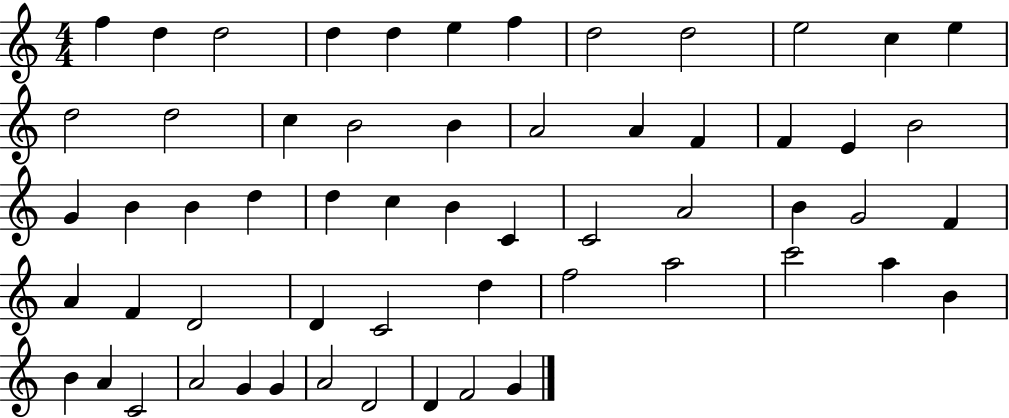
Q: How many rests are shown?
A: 0